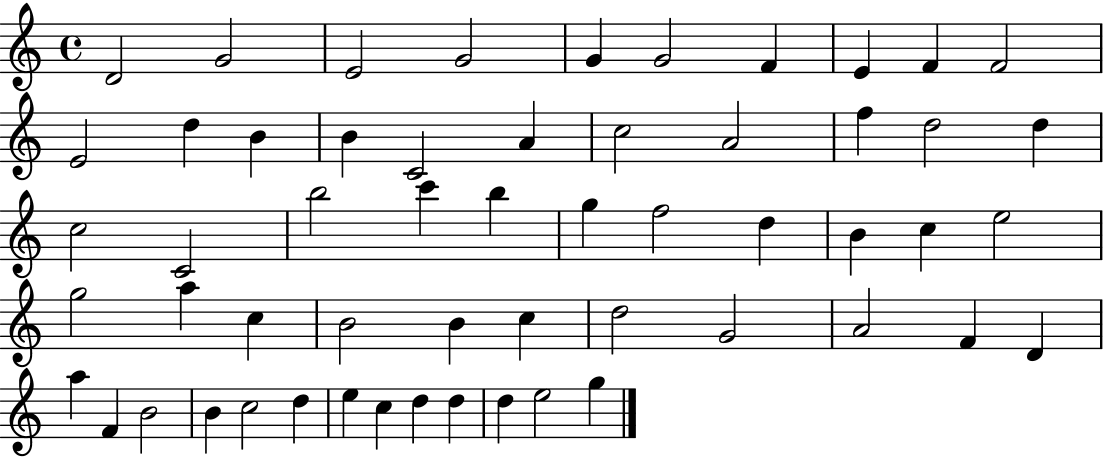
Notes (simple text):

D4/h G4/h E4/h G4/h G4/q G4/h F4/q E4/q F4/q F4/h E4/h D5/q B4/q B4/q C4/h A4/q C5/h A4/h F5/q D5/h D5/q C5/h C4/h B5/h C6/q B5/q G5/q F5/h D5/q B4/q C5/q E5/h G5/h A5/q C5/q B4/h B4/q C5/q D5/h G4/h A4/h F4/q D4/q A5/q F4/q B4/h B4/q C5/h D5/q E5/q C5/q D5/q D5/q D5/q E5/h G5/q